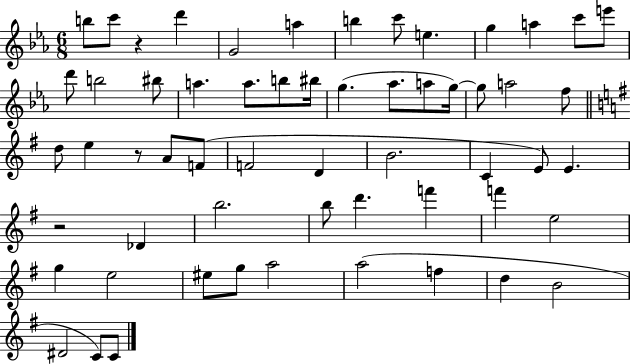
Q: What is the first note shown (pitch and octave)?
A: B5